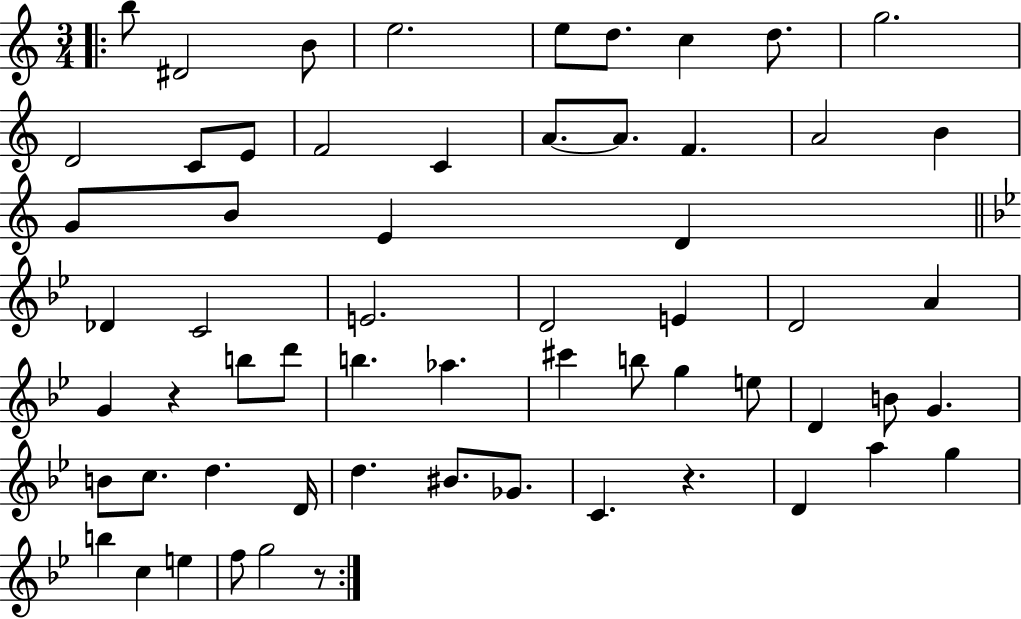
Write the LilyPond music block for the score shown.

{
  \clef treble
  \numericTimeSignature
  \time 3/4
  \key c \major
  \repeat volta 2 { \bar ".|:" b''8 dis'2 b'8 | e''2. | e''8 d''8. c''4 d''8. | g''2. | \break d'2 c'8 e'8 | f'2 c'4 | a'8.~ a'8. f'4. | a'2 b'4 | \break g'8 b'8 e'4 d'4 | \bar "||" \break \key g \minor des'4 c'2 | e'2. | d'2 e'4 | d'2 a'4 | \break g'4 r4 b''8 d'''8 | b''4. aes''4. | cis'''4 b''8 g''4 e''8 | d'4 b'8 g'4. | \break b'8 c''8. d''4. d'16 | d''4. bis'8. ges'8. | c'4. r4. | d'4 a''4 g''4 | \break b''4 c''4 e''4 | f''8 g''2 r8 | }
}